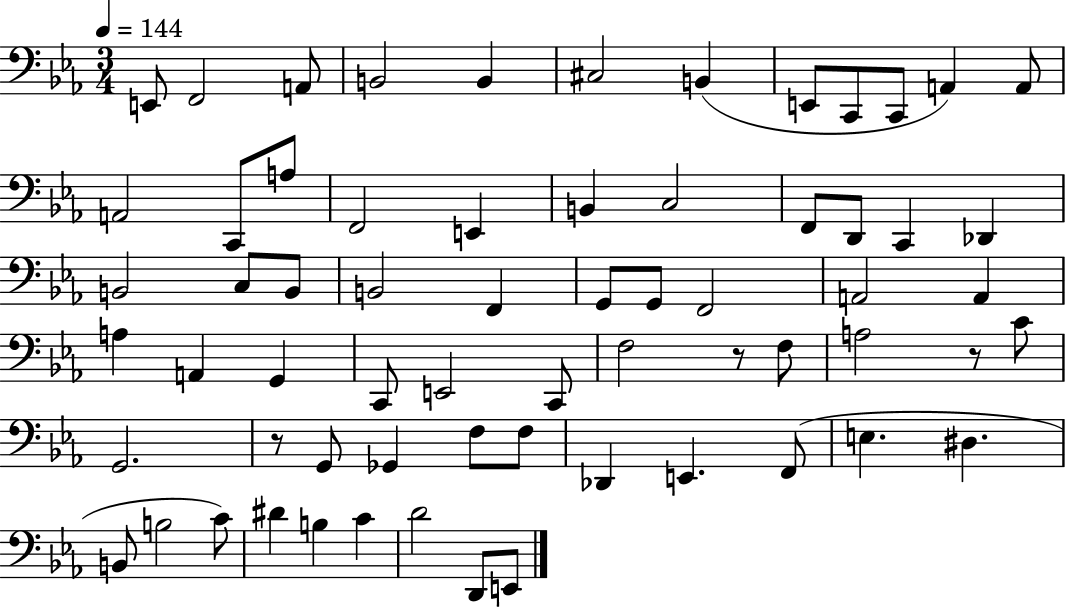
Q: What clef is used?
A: bass